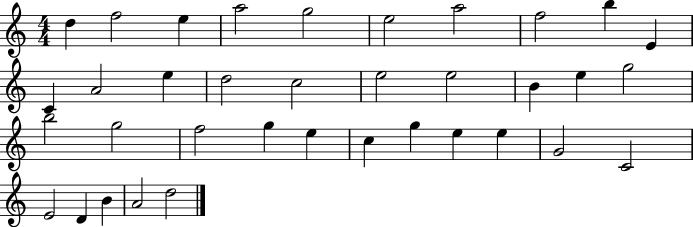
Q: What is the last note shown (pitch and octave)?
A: D5